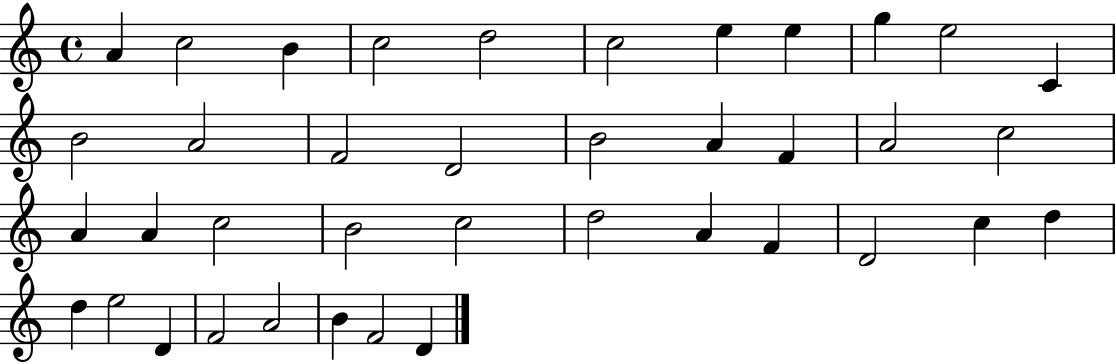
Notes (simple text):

A4/q C5/h B4/q C5/h D5/h C5/h E5/q E5/q G5/q E5/h C4/q B4/h A4/h F4/h D4/h B4/h A4/q F4/q A4/h C5/h A4/q A4/q C5/h B4/h C5/h D5/h A4/q F4/q D4/h C5/q D5/q D5/q E5/h D4/q F4/h A4/h B4/q F4/h D4/q